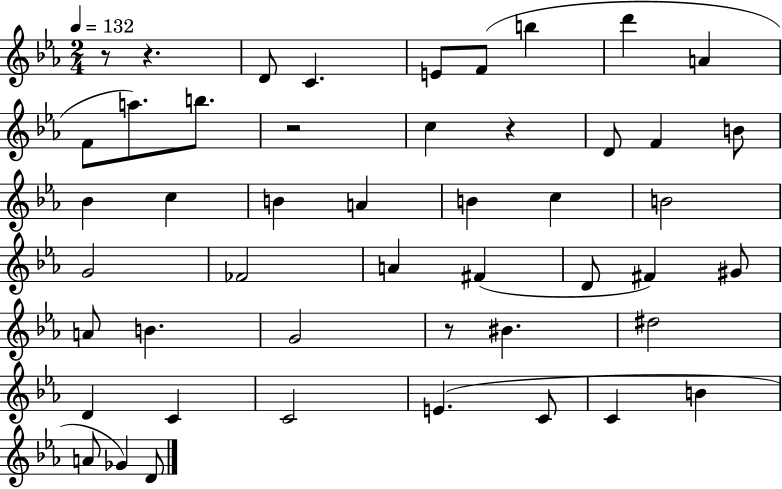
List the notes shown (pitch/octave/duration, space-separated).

R/e R/q. D4/e C4/q. E4/e F4/e B5/q D6/q A4/q F4/e A5/e. B5/e. R/h C5/q R/q D4/e F4/q B4/e Bb4/q C5/q B4/q A4/q B4/q C5/q B4/h G4/h Fb4/h A4/q F#4/q D4/e F#4/q G#4/e A4/e B4/q. G4/h R/e B#4/q. D#5/h D4/q C4/q C4/h E4/q. C4/e C4/q B4/q A4/e Gb4/q D4/e